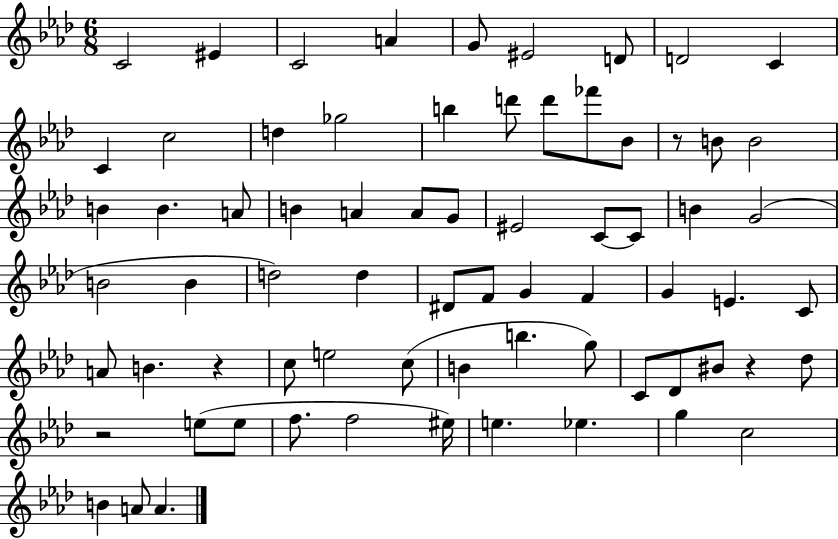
{
  \clef treble
  \numericTimeSignature
  \time 6/8
  \key aes \major
  c'2 eis'4 | c'2 a'4 | g'8 eis'2 d'8 | d'2 c'4 | \break c'4 c''2 | d''4 ges''2 | b''4 d'''8 d'''8 fes'''8 bes'8 | r8 b'8 b'2 | \break b'4 b'4. a'8 | b'4 a'4 a'8 g'8 | eis'2 c'8~ c'8 | b'4 g'2( | \break b'2 b'4 | d''2) d''4 | dis'8 f'8 g'4 f'4 | g'4 e'4. c'8 | \break a'8 b'4. r4 | c''8 e''2 c''8( | b'4 b''4. g''8) | c'8 des'8 bis'8 r4 des''8 | \break r2 e''8( e''8 | f''8. f''2 eis''16) | e''4. ees''4. | g''4 c''2 | \break b'4 a'8 a'4. | \bar "|."
}